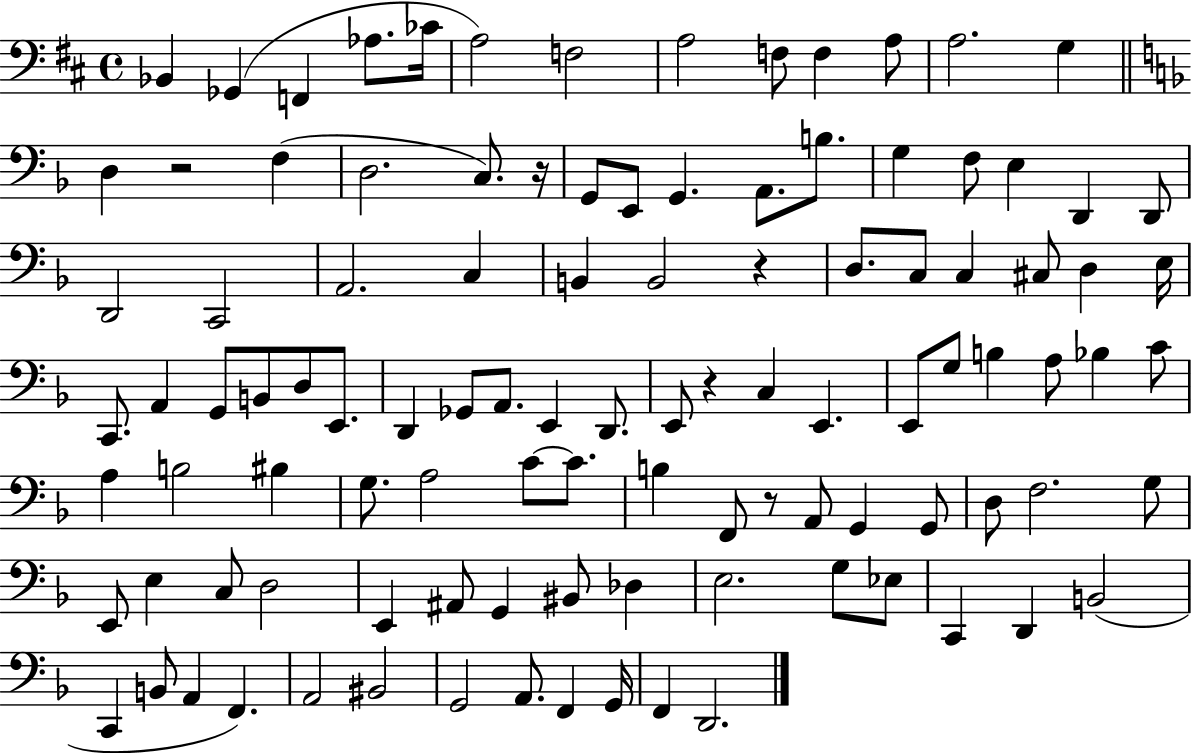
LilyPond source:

{
  \clef bass
  \time 4/4
  \defaultTimeSignature
  \key d \major
  bes,4 ges,4( f,4 aes8. ces'16 | a2) f2 | a2 f8 f4 a8 | a2. g4 | \break \bar "||" \break \key d \minor d4 r2 f4( | d2. c8.) r16 | g,8 e,8 g,4. a,8. b8. | g4 f8 e4 d,4 d,8 | \break d,2 c,2 | a,2. c4 | b,4 b,2 r4 | d8. c8 c4 cis8 d4 e16 | \break c,8. a,4 g,8 b,8 d8 e,8. | d,4 ges,8 a,8. e,4 d,8. | e,8 r4 c4 e,4. | e,8 g8 b4 a8 bes4 c'8 | \break a4 b2 bis4 | g8. a2 c'8~ c'8. | b4 f,8 r8 a,8 g,4 g,8 | d8 f2. g8 | \break e,8 e4 c8 d2 | e,4 ais,8 g,4 bis,8 des4 | e2. g8 ees8 | c,4 d,4 b,2( | \break c,4 b,8 a,4 f,4.) | a,2 bis,2 | g,2 a,8. f,4 g,16 | f,4 d,2. | \break \bar "|."
}